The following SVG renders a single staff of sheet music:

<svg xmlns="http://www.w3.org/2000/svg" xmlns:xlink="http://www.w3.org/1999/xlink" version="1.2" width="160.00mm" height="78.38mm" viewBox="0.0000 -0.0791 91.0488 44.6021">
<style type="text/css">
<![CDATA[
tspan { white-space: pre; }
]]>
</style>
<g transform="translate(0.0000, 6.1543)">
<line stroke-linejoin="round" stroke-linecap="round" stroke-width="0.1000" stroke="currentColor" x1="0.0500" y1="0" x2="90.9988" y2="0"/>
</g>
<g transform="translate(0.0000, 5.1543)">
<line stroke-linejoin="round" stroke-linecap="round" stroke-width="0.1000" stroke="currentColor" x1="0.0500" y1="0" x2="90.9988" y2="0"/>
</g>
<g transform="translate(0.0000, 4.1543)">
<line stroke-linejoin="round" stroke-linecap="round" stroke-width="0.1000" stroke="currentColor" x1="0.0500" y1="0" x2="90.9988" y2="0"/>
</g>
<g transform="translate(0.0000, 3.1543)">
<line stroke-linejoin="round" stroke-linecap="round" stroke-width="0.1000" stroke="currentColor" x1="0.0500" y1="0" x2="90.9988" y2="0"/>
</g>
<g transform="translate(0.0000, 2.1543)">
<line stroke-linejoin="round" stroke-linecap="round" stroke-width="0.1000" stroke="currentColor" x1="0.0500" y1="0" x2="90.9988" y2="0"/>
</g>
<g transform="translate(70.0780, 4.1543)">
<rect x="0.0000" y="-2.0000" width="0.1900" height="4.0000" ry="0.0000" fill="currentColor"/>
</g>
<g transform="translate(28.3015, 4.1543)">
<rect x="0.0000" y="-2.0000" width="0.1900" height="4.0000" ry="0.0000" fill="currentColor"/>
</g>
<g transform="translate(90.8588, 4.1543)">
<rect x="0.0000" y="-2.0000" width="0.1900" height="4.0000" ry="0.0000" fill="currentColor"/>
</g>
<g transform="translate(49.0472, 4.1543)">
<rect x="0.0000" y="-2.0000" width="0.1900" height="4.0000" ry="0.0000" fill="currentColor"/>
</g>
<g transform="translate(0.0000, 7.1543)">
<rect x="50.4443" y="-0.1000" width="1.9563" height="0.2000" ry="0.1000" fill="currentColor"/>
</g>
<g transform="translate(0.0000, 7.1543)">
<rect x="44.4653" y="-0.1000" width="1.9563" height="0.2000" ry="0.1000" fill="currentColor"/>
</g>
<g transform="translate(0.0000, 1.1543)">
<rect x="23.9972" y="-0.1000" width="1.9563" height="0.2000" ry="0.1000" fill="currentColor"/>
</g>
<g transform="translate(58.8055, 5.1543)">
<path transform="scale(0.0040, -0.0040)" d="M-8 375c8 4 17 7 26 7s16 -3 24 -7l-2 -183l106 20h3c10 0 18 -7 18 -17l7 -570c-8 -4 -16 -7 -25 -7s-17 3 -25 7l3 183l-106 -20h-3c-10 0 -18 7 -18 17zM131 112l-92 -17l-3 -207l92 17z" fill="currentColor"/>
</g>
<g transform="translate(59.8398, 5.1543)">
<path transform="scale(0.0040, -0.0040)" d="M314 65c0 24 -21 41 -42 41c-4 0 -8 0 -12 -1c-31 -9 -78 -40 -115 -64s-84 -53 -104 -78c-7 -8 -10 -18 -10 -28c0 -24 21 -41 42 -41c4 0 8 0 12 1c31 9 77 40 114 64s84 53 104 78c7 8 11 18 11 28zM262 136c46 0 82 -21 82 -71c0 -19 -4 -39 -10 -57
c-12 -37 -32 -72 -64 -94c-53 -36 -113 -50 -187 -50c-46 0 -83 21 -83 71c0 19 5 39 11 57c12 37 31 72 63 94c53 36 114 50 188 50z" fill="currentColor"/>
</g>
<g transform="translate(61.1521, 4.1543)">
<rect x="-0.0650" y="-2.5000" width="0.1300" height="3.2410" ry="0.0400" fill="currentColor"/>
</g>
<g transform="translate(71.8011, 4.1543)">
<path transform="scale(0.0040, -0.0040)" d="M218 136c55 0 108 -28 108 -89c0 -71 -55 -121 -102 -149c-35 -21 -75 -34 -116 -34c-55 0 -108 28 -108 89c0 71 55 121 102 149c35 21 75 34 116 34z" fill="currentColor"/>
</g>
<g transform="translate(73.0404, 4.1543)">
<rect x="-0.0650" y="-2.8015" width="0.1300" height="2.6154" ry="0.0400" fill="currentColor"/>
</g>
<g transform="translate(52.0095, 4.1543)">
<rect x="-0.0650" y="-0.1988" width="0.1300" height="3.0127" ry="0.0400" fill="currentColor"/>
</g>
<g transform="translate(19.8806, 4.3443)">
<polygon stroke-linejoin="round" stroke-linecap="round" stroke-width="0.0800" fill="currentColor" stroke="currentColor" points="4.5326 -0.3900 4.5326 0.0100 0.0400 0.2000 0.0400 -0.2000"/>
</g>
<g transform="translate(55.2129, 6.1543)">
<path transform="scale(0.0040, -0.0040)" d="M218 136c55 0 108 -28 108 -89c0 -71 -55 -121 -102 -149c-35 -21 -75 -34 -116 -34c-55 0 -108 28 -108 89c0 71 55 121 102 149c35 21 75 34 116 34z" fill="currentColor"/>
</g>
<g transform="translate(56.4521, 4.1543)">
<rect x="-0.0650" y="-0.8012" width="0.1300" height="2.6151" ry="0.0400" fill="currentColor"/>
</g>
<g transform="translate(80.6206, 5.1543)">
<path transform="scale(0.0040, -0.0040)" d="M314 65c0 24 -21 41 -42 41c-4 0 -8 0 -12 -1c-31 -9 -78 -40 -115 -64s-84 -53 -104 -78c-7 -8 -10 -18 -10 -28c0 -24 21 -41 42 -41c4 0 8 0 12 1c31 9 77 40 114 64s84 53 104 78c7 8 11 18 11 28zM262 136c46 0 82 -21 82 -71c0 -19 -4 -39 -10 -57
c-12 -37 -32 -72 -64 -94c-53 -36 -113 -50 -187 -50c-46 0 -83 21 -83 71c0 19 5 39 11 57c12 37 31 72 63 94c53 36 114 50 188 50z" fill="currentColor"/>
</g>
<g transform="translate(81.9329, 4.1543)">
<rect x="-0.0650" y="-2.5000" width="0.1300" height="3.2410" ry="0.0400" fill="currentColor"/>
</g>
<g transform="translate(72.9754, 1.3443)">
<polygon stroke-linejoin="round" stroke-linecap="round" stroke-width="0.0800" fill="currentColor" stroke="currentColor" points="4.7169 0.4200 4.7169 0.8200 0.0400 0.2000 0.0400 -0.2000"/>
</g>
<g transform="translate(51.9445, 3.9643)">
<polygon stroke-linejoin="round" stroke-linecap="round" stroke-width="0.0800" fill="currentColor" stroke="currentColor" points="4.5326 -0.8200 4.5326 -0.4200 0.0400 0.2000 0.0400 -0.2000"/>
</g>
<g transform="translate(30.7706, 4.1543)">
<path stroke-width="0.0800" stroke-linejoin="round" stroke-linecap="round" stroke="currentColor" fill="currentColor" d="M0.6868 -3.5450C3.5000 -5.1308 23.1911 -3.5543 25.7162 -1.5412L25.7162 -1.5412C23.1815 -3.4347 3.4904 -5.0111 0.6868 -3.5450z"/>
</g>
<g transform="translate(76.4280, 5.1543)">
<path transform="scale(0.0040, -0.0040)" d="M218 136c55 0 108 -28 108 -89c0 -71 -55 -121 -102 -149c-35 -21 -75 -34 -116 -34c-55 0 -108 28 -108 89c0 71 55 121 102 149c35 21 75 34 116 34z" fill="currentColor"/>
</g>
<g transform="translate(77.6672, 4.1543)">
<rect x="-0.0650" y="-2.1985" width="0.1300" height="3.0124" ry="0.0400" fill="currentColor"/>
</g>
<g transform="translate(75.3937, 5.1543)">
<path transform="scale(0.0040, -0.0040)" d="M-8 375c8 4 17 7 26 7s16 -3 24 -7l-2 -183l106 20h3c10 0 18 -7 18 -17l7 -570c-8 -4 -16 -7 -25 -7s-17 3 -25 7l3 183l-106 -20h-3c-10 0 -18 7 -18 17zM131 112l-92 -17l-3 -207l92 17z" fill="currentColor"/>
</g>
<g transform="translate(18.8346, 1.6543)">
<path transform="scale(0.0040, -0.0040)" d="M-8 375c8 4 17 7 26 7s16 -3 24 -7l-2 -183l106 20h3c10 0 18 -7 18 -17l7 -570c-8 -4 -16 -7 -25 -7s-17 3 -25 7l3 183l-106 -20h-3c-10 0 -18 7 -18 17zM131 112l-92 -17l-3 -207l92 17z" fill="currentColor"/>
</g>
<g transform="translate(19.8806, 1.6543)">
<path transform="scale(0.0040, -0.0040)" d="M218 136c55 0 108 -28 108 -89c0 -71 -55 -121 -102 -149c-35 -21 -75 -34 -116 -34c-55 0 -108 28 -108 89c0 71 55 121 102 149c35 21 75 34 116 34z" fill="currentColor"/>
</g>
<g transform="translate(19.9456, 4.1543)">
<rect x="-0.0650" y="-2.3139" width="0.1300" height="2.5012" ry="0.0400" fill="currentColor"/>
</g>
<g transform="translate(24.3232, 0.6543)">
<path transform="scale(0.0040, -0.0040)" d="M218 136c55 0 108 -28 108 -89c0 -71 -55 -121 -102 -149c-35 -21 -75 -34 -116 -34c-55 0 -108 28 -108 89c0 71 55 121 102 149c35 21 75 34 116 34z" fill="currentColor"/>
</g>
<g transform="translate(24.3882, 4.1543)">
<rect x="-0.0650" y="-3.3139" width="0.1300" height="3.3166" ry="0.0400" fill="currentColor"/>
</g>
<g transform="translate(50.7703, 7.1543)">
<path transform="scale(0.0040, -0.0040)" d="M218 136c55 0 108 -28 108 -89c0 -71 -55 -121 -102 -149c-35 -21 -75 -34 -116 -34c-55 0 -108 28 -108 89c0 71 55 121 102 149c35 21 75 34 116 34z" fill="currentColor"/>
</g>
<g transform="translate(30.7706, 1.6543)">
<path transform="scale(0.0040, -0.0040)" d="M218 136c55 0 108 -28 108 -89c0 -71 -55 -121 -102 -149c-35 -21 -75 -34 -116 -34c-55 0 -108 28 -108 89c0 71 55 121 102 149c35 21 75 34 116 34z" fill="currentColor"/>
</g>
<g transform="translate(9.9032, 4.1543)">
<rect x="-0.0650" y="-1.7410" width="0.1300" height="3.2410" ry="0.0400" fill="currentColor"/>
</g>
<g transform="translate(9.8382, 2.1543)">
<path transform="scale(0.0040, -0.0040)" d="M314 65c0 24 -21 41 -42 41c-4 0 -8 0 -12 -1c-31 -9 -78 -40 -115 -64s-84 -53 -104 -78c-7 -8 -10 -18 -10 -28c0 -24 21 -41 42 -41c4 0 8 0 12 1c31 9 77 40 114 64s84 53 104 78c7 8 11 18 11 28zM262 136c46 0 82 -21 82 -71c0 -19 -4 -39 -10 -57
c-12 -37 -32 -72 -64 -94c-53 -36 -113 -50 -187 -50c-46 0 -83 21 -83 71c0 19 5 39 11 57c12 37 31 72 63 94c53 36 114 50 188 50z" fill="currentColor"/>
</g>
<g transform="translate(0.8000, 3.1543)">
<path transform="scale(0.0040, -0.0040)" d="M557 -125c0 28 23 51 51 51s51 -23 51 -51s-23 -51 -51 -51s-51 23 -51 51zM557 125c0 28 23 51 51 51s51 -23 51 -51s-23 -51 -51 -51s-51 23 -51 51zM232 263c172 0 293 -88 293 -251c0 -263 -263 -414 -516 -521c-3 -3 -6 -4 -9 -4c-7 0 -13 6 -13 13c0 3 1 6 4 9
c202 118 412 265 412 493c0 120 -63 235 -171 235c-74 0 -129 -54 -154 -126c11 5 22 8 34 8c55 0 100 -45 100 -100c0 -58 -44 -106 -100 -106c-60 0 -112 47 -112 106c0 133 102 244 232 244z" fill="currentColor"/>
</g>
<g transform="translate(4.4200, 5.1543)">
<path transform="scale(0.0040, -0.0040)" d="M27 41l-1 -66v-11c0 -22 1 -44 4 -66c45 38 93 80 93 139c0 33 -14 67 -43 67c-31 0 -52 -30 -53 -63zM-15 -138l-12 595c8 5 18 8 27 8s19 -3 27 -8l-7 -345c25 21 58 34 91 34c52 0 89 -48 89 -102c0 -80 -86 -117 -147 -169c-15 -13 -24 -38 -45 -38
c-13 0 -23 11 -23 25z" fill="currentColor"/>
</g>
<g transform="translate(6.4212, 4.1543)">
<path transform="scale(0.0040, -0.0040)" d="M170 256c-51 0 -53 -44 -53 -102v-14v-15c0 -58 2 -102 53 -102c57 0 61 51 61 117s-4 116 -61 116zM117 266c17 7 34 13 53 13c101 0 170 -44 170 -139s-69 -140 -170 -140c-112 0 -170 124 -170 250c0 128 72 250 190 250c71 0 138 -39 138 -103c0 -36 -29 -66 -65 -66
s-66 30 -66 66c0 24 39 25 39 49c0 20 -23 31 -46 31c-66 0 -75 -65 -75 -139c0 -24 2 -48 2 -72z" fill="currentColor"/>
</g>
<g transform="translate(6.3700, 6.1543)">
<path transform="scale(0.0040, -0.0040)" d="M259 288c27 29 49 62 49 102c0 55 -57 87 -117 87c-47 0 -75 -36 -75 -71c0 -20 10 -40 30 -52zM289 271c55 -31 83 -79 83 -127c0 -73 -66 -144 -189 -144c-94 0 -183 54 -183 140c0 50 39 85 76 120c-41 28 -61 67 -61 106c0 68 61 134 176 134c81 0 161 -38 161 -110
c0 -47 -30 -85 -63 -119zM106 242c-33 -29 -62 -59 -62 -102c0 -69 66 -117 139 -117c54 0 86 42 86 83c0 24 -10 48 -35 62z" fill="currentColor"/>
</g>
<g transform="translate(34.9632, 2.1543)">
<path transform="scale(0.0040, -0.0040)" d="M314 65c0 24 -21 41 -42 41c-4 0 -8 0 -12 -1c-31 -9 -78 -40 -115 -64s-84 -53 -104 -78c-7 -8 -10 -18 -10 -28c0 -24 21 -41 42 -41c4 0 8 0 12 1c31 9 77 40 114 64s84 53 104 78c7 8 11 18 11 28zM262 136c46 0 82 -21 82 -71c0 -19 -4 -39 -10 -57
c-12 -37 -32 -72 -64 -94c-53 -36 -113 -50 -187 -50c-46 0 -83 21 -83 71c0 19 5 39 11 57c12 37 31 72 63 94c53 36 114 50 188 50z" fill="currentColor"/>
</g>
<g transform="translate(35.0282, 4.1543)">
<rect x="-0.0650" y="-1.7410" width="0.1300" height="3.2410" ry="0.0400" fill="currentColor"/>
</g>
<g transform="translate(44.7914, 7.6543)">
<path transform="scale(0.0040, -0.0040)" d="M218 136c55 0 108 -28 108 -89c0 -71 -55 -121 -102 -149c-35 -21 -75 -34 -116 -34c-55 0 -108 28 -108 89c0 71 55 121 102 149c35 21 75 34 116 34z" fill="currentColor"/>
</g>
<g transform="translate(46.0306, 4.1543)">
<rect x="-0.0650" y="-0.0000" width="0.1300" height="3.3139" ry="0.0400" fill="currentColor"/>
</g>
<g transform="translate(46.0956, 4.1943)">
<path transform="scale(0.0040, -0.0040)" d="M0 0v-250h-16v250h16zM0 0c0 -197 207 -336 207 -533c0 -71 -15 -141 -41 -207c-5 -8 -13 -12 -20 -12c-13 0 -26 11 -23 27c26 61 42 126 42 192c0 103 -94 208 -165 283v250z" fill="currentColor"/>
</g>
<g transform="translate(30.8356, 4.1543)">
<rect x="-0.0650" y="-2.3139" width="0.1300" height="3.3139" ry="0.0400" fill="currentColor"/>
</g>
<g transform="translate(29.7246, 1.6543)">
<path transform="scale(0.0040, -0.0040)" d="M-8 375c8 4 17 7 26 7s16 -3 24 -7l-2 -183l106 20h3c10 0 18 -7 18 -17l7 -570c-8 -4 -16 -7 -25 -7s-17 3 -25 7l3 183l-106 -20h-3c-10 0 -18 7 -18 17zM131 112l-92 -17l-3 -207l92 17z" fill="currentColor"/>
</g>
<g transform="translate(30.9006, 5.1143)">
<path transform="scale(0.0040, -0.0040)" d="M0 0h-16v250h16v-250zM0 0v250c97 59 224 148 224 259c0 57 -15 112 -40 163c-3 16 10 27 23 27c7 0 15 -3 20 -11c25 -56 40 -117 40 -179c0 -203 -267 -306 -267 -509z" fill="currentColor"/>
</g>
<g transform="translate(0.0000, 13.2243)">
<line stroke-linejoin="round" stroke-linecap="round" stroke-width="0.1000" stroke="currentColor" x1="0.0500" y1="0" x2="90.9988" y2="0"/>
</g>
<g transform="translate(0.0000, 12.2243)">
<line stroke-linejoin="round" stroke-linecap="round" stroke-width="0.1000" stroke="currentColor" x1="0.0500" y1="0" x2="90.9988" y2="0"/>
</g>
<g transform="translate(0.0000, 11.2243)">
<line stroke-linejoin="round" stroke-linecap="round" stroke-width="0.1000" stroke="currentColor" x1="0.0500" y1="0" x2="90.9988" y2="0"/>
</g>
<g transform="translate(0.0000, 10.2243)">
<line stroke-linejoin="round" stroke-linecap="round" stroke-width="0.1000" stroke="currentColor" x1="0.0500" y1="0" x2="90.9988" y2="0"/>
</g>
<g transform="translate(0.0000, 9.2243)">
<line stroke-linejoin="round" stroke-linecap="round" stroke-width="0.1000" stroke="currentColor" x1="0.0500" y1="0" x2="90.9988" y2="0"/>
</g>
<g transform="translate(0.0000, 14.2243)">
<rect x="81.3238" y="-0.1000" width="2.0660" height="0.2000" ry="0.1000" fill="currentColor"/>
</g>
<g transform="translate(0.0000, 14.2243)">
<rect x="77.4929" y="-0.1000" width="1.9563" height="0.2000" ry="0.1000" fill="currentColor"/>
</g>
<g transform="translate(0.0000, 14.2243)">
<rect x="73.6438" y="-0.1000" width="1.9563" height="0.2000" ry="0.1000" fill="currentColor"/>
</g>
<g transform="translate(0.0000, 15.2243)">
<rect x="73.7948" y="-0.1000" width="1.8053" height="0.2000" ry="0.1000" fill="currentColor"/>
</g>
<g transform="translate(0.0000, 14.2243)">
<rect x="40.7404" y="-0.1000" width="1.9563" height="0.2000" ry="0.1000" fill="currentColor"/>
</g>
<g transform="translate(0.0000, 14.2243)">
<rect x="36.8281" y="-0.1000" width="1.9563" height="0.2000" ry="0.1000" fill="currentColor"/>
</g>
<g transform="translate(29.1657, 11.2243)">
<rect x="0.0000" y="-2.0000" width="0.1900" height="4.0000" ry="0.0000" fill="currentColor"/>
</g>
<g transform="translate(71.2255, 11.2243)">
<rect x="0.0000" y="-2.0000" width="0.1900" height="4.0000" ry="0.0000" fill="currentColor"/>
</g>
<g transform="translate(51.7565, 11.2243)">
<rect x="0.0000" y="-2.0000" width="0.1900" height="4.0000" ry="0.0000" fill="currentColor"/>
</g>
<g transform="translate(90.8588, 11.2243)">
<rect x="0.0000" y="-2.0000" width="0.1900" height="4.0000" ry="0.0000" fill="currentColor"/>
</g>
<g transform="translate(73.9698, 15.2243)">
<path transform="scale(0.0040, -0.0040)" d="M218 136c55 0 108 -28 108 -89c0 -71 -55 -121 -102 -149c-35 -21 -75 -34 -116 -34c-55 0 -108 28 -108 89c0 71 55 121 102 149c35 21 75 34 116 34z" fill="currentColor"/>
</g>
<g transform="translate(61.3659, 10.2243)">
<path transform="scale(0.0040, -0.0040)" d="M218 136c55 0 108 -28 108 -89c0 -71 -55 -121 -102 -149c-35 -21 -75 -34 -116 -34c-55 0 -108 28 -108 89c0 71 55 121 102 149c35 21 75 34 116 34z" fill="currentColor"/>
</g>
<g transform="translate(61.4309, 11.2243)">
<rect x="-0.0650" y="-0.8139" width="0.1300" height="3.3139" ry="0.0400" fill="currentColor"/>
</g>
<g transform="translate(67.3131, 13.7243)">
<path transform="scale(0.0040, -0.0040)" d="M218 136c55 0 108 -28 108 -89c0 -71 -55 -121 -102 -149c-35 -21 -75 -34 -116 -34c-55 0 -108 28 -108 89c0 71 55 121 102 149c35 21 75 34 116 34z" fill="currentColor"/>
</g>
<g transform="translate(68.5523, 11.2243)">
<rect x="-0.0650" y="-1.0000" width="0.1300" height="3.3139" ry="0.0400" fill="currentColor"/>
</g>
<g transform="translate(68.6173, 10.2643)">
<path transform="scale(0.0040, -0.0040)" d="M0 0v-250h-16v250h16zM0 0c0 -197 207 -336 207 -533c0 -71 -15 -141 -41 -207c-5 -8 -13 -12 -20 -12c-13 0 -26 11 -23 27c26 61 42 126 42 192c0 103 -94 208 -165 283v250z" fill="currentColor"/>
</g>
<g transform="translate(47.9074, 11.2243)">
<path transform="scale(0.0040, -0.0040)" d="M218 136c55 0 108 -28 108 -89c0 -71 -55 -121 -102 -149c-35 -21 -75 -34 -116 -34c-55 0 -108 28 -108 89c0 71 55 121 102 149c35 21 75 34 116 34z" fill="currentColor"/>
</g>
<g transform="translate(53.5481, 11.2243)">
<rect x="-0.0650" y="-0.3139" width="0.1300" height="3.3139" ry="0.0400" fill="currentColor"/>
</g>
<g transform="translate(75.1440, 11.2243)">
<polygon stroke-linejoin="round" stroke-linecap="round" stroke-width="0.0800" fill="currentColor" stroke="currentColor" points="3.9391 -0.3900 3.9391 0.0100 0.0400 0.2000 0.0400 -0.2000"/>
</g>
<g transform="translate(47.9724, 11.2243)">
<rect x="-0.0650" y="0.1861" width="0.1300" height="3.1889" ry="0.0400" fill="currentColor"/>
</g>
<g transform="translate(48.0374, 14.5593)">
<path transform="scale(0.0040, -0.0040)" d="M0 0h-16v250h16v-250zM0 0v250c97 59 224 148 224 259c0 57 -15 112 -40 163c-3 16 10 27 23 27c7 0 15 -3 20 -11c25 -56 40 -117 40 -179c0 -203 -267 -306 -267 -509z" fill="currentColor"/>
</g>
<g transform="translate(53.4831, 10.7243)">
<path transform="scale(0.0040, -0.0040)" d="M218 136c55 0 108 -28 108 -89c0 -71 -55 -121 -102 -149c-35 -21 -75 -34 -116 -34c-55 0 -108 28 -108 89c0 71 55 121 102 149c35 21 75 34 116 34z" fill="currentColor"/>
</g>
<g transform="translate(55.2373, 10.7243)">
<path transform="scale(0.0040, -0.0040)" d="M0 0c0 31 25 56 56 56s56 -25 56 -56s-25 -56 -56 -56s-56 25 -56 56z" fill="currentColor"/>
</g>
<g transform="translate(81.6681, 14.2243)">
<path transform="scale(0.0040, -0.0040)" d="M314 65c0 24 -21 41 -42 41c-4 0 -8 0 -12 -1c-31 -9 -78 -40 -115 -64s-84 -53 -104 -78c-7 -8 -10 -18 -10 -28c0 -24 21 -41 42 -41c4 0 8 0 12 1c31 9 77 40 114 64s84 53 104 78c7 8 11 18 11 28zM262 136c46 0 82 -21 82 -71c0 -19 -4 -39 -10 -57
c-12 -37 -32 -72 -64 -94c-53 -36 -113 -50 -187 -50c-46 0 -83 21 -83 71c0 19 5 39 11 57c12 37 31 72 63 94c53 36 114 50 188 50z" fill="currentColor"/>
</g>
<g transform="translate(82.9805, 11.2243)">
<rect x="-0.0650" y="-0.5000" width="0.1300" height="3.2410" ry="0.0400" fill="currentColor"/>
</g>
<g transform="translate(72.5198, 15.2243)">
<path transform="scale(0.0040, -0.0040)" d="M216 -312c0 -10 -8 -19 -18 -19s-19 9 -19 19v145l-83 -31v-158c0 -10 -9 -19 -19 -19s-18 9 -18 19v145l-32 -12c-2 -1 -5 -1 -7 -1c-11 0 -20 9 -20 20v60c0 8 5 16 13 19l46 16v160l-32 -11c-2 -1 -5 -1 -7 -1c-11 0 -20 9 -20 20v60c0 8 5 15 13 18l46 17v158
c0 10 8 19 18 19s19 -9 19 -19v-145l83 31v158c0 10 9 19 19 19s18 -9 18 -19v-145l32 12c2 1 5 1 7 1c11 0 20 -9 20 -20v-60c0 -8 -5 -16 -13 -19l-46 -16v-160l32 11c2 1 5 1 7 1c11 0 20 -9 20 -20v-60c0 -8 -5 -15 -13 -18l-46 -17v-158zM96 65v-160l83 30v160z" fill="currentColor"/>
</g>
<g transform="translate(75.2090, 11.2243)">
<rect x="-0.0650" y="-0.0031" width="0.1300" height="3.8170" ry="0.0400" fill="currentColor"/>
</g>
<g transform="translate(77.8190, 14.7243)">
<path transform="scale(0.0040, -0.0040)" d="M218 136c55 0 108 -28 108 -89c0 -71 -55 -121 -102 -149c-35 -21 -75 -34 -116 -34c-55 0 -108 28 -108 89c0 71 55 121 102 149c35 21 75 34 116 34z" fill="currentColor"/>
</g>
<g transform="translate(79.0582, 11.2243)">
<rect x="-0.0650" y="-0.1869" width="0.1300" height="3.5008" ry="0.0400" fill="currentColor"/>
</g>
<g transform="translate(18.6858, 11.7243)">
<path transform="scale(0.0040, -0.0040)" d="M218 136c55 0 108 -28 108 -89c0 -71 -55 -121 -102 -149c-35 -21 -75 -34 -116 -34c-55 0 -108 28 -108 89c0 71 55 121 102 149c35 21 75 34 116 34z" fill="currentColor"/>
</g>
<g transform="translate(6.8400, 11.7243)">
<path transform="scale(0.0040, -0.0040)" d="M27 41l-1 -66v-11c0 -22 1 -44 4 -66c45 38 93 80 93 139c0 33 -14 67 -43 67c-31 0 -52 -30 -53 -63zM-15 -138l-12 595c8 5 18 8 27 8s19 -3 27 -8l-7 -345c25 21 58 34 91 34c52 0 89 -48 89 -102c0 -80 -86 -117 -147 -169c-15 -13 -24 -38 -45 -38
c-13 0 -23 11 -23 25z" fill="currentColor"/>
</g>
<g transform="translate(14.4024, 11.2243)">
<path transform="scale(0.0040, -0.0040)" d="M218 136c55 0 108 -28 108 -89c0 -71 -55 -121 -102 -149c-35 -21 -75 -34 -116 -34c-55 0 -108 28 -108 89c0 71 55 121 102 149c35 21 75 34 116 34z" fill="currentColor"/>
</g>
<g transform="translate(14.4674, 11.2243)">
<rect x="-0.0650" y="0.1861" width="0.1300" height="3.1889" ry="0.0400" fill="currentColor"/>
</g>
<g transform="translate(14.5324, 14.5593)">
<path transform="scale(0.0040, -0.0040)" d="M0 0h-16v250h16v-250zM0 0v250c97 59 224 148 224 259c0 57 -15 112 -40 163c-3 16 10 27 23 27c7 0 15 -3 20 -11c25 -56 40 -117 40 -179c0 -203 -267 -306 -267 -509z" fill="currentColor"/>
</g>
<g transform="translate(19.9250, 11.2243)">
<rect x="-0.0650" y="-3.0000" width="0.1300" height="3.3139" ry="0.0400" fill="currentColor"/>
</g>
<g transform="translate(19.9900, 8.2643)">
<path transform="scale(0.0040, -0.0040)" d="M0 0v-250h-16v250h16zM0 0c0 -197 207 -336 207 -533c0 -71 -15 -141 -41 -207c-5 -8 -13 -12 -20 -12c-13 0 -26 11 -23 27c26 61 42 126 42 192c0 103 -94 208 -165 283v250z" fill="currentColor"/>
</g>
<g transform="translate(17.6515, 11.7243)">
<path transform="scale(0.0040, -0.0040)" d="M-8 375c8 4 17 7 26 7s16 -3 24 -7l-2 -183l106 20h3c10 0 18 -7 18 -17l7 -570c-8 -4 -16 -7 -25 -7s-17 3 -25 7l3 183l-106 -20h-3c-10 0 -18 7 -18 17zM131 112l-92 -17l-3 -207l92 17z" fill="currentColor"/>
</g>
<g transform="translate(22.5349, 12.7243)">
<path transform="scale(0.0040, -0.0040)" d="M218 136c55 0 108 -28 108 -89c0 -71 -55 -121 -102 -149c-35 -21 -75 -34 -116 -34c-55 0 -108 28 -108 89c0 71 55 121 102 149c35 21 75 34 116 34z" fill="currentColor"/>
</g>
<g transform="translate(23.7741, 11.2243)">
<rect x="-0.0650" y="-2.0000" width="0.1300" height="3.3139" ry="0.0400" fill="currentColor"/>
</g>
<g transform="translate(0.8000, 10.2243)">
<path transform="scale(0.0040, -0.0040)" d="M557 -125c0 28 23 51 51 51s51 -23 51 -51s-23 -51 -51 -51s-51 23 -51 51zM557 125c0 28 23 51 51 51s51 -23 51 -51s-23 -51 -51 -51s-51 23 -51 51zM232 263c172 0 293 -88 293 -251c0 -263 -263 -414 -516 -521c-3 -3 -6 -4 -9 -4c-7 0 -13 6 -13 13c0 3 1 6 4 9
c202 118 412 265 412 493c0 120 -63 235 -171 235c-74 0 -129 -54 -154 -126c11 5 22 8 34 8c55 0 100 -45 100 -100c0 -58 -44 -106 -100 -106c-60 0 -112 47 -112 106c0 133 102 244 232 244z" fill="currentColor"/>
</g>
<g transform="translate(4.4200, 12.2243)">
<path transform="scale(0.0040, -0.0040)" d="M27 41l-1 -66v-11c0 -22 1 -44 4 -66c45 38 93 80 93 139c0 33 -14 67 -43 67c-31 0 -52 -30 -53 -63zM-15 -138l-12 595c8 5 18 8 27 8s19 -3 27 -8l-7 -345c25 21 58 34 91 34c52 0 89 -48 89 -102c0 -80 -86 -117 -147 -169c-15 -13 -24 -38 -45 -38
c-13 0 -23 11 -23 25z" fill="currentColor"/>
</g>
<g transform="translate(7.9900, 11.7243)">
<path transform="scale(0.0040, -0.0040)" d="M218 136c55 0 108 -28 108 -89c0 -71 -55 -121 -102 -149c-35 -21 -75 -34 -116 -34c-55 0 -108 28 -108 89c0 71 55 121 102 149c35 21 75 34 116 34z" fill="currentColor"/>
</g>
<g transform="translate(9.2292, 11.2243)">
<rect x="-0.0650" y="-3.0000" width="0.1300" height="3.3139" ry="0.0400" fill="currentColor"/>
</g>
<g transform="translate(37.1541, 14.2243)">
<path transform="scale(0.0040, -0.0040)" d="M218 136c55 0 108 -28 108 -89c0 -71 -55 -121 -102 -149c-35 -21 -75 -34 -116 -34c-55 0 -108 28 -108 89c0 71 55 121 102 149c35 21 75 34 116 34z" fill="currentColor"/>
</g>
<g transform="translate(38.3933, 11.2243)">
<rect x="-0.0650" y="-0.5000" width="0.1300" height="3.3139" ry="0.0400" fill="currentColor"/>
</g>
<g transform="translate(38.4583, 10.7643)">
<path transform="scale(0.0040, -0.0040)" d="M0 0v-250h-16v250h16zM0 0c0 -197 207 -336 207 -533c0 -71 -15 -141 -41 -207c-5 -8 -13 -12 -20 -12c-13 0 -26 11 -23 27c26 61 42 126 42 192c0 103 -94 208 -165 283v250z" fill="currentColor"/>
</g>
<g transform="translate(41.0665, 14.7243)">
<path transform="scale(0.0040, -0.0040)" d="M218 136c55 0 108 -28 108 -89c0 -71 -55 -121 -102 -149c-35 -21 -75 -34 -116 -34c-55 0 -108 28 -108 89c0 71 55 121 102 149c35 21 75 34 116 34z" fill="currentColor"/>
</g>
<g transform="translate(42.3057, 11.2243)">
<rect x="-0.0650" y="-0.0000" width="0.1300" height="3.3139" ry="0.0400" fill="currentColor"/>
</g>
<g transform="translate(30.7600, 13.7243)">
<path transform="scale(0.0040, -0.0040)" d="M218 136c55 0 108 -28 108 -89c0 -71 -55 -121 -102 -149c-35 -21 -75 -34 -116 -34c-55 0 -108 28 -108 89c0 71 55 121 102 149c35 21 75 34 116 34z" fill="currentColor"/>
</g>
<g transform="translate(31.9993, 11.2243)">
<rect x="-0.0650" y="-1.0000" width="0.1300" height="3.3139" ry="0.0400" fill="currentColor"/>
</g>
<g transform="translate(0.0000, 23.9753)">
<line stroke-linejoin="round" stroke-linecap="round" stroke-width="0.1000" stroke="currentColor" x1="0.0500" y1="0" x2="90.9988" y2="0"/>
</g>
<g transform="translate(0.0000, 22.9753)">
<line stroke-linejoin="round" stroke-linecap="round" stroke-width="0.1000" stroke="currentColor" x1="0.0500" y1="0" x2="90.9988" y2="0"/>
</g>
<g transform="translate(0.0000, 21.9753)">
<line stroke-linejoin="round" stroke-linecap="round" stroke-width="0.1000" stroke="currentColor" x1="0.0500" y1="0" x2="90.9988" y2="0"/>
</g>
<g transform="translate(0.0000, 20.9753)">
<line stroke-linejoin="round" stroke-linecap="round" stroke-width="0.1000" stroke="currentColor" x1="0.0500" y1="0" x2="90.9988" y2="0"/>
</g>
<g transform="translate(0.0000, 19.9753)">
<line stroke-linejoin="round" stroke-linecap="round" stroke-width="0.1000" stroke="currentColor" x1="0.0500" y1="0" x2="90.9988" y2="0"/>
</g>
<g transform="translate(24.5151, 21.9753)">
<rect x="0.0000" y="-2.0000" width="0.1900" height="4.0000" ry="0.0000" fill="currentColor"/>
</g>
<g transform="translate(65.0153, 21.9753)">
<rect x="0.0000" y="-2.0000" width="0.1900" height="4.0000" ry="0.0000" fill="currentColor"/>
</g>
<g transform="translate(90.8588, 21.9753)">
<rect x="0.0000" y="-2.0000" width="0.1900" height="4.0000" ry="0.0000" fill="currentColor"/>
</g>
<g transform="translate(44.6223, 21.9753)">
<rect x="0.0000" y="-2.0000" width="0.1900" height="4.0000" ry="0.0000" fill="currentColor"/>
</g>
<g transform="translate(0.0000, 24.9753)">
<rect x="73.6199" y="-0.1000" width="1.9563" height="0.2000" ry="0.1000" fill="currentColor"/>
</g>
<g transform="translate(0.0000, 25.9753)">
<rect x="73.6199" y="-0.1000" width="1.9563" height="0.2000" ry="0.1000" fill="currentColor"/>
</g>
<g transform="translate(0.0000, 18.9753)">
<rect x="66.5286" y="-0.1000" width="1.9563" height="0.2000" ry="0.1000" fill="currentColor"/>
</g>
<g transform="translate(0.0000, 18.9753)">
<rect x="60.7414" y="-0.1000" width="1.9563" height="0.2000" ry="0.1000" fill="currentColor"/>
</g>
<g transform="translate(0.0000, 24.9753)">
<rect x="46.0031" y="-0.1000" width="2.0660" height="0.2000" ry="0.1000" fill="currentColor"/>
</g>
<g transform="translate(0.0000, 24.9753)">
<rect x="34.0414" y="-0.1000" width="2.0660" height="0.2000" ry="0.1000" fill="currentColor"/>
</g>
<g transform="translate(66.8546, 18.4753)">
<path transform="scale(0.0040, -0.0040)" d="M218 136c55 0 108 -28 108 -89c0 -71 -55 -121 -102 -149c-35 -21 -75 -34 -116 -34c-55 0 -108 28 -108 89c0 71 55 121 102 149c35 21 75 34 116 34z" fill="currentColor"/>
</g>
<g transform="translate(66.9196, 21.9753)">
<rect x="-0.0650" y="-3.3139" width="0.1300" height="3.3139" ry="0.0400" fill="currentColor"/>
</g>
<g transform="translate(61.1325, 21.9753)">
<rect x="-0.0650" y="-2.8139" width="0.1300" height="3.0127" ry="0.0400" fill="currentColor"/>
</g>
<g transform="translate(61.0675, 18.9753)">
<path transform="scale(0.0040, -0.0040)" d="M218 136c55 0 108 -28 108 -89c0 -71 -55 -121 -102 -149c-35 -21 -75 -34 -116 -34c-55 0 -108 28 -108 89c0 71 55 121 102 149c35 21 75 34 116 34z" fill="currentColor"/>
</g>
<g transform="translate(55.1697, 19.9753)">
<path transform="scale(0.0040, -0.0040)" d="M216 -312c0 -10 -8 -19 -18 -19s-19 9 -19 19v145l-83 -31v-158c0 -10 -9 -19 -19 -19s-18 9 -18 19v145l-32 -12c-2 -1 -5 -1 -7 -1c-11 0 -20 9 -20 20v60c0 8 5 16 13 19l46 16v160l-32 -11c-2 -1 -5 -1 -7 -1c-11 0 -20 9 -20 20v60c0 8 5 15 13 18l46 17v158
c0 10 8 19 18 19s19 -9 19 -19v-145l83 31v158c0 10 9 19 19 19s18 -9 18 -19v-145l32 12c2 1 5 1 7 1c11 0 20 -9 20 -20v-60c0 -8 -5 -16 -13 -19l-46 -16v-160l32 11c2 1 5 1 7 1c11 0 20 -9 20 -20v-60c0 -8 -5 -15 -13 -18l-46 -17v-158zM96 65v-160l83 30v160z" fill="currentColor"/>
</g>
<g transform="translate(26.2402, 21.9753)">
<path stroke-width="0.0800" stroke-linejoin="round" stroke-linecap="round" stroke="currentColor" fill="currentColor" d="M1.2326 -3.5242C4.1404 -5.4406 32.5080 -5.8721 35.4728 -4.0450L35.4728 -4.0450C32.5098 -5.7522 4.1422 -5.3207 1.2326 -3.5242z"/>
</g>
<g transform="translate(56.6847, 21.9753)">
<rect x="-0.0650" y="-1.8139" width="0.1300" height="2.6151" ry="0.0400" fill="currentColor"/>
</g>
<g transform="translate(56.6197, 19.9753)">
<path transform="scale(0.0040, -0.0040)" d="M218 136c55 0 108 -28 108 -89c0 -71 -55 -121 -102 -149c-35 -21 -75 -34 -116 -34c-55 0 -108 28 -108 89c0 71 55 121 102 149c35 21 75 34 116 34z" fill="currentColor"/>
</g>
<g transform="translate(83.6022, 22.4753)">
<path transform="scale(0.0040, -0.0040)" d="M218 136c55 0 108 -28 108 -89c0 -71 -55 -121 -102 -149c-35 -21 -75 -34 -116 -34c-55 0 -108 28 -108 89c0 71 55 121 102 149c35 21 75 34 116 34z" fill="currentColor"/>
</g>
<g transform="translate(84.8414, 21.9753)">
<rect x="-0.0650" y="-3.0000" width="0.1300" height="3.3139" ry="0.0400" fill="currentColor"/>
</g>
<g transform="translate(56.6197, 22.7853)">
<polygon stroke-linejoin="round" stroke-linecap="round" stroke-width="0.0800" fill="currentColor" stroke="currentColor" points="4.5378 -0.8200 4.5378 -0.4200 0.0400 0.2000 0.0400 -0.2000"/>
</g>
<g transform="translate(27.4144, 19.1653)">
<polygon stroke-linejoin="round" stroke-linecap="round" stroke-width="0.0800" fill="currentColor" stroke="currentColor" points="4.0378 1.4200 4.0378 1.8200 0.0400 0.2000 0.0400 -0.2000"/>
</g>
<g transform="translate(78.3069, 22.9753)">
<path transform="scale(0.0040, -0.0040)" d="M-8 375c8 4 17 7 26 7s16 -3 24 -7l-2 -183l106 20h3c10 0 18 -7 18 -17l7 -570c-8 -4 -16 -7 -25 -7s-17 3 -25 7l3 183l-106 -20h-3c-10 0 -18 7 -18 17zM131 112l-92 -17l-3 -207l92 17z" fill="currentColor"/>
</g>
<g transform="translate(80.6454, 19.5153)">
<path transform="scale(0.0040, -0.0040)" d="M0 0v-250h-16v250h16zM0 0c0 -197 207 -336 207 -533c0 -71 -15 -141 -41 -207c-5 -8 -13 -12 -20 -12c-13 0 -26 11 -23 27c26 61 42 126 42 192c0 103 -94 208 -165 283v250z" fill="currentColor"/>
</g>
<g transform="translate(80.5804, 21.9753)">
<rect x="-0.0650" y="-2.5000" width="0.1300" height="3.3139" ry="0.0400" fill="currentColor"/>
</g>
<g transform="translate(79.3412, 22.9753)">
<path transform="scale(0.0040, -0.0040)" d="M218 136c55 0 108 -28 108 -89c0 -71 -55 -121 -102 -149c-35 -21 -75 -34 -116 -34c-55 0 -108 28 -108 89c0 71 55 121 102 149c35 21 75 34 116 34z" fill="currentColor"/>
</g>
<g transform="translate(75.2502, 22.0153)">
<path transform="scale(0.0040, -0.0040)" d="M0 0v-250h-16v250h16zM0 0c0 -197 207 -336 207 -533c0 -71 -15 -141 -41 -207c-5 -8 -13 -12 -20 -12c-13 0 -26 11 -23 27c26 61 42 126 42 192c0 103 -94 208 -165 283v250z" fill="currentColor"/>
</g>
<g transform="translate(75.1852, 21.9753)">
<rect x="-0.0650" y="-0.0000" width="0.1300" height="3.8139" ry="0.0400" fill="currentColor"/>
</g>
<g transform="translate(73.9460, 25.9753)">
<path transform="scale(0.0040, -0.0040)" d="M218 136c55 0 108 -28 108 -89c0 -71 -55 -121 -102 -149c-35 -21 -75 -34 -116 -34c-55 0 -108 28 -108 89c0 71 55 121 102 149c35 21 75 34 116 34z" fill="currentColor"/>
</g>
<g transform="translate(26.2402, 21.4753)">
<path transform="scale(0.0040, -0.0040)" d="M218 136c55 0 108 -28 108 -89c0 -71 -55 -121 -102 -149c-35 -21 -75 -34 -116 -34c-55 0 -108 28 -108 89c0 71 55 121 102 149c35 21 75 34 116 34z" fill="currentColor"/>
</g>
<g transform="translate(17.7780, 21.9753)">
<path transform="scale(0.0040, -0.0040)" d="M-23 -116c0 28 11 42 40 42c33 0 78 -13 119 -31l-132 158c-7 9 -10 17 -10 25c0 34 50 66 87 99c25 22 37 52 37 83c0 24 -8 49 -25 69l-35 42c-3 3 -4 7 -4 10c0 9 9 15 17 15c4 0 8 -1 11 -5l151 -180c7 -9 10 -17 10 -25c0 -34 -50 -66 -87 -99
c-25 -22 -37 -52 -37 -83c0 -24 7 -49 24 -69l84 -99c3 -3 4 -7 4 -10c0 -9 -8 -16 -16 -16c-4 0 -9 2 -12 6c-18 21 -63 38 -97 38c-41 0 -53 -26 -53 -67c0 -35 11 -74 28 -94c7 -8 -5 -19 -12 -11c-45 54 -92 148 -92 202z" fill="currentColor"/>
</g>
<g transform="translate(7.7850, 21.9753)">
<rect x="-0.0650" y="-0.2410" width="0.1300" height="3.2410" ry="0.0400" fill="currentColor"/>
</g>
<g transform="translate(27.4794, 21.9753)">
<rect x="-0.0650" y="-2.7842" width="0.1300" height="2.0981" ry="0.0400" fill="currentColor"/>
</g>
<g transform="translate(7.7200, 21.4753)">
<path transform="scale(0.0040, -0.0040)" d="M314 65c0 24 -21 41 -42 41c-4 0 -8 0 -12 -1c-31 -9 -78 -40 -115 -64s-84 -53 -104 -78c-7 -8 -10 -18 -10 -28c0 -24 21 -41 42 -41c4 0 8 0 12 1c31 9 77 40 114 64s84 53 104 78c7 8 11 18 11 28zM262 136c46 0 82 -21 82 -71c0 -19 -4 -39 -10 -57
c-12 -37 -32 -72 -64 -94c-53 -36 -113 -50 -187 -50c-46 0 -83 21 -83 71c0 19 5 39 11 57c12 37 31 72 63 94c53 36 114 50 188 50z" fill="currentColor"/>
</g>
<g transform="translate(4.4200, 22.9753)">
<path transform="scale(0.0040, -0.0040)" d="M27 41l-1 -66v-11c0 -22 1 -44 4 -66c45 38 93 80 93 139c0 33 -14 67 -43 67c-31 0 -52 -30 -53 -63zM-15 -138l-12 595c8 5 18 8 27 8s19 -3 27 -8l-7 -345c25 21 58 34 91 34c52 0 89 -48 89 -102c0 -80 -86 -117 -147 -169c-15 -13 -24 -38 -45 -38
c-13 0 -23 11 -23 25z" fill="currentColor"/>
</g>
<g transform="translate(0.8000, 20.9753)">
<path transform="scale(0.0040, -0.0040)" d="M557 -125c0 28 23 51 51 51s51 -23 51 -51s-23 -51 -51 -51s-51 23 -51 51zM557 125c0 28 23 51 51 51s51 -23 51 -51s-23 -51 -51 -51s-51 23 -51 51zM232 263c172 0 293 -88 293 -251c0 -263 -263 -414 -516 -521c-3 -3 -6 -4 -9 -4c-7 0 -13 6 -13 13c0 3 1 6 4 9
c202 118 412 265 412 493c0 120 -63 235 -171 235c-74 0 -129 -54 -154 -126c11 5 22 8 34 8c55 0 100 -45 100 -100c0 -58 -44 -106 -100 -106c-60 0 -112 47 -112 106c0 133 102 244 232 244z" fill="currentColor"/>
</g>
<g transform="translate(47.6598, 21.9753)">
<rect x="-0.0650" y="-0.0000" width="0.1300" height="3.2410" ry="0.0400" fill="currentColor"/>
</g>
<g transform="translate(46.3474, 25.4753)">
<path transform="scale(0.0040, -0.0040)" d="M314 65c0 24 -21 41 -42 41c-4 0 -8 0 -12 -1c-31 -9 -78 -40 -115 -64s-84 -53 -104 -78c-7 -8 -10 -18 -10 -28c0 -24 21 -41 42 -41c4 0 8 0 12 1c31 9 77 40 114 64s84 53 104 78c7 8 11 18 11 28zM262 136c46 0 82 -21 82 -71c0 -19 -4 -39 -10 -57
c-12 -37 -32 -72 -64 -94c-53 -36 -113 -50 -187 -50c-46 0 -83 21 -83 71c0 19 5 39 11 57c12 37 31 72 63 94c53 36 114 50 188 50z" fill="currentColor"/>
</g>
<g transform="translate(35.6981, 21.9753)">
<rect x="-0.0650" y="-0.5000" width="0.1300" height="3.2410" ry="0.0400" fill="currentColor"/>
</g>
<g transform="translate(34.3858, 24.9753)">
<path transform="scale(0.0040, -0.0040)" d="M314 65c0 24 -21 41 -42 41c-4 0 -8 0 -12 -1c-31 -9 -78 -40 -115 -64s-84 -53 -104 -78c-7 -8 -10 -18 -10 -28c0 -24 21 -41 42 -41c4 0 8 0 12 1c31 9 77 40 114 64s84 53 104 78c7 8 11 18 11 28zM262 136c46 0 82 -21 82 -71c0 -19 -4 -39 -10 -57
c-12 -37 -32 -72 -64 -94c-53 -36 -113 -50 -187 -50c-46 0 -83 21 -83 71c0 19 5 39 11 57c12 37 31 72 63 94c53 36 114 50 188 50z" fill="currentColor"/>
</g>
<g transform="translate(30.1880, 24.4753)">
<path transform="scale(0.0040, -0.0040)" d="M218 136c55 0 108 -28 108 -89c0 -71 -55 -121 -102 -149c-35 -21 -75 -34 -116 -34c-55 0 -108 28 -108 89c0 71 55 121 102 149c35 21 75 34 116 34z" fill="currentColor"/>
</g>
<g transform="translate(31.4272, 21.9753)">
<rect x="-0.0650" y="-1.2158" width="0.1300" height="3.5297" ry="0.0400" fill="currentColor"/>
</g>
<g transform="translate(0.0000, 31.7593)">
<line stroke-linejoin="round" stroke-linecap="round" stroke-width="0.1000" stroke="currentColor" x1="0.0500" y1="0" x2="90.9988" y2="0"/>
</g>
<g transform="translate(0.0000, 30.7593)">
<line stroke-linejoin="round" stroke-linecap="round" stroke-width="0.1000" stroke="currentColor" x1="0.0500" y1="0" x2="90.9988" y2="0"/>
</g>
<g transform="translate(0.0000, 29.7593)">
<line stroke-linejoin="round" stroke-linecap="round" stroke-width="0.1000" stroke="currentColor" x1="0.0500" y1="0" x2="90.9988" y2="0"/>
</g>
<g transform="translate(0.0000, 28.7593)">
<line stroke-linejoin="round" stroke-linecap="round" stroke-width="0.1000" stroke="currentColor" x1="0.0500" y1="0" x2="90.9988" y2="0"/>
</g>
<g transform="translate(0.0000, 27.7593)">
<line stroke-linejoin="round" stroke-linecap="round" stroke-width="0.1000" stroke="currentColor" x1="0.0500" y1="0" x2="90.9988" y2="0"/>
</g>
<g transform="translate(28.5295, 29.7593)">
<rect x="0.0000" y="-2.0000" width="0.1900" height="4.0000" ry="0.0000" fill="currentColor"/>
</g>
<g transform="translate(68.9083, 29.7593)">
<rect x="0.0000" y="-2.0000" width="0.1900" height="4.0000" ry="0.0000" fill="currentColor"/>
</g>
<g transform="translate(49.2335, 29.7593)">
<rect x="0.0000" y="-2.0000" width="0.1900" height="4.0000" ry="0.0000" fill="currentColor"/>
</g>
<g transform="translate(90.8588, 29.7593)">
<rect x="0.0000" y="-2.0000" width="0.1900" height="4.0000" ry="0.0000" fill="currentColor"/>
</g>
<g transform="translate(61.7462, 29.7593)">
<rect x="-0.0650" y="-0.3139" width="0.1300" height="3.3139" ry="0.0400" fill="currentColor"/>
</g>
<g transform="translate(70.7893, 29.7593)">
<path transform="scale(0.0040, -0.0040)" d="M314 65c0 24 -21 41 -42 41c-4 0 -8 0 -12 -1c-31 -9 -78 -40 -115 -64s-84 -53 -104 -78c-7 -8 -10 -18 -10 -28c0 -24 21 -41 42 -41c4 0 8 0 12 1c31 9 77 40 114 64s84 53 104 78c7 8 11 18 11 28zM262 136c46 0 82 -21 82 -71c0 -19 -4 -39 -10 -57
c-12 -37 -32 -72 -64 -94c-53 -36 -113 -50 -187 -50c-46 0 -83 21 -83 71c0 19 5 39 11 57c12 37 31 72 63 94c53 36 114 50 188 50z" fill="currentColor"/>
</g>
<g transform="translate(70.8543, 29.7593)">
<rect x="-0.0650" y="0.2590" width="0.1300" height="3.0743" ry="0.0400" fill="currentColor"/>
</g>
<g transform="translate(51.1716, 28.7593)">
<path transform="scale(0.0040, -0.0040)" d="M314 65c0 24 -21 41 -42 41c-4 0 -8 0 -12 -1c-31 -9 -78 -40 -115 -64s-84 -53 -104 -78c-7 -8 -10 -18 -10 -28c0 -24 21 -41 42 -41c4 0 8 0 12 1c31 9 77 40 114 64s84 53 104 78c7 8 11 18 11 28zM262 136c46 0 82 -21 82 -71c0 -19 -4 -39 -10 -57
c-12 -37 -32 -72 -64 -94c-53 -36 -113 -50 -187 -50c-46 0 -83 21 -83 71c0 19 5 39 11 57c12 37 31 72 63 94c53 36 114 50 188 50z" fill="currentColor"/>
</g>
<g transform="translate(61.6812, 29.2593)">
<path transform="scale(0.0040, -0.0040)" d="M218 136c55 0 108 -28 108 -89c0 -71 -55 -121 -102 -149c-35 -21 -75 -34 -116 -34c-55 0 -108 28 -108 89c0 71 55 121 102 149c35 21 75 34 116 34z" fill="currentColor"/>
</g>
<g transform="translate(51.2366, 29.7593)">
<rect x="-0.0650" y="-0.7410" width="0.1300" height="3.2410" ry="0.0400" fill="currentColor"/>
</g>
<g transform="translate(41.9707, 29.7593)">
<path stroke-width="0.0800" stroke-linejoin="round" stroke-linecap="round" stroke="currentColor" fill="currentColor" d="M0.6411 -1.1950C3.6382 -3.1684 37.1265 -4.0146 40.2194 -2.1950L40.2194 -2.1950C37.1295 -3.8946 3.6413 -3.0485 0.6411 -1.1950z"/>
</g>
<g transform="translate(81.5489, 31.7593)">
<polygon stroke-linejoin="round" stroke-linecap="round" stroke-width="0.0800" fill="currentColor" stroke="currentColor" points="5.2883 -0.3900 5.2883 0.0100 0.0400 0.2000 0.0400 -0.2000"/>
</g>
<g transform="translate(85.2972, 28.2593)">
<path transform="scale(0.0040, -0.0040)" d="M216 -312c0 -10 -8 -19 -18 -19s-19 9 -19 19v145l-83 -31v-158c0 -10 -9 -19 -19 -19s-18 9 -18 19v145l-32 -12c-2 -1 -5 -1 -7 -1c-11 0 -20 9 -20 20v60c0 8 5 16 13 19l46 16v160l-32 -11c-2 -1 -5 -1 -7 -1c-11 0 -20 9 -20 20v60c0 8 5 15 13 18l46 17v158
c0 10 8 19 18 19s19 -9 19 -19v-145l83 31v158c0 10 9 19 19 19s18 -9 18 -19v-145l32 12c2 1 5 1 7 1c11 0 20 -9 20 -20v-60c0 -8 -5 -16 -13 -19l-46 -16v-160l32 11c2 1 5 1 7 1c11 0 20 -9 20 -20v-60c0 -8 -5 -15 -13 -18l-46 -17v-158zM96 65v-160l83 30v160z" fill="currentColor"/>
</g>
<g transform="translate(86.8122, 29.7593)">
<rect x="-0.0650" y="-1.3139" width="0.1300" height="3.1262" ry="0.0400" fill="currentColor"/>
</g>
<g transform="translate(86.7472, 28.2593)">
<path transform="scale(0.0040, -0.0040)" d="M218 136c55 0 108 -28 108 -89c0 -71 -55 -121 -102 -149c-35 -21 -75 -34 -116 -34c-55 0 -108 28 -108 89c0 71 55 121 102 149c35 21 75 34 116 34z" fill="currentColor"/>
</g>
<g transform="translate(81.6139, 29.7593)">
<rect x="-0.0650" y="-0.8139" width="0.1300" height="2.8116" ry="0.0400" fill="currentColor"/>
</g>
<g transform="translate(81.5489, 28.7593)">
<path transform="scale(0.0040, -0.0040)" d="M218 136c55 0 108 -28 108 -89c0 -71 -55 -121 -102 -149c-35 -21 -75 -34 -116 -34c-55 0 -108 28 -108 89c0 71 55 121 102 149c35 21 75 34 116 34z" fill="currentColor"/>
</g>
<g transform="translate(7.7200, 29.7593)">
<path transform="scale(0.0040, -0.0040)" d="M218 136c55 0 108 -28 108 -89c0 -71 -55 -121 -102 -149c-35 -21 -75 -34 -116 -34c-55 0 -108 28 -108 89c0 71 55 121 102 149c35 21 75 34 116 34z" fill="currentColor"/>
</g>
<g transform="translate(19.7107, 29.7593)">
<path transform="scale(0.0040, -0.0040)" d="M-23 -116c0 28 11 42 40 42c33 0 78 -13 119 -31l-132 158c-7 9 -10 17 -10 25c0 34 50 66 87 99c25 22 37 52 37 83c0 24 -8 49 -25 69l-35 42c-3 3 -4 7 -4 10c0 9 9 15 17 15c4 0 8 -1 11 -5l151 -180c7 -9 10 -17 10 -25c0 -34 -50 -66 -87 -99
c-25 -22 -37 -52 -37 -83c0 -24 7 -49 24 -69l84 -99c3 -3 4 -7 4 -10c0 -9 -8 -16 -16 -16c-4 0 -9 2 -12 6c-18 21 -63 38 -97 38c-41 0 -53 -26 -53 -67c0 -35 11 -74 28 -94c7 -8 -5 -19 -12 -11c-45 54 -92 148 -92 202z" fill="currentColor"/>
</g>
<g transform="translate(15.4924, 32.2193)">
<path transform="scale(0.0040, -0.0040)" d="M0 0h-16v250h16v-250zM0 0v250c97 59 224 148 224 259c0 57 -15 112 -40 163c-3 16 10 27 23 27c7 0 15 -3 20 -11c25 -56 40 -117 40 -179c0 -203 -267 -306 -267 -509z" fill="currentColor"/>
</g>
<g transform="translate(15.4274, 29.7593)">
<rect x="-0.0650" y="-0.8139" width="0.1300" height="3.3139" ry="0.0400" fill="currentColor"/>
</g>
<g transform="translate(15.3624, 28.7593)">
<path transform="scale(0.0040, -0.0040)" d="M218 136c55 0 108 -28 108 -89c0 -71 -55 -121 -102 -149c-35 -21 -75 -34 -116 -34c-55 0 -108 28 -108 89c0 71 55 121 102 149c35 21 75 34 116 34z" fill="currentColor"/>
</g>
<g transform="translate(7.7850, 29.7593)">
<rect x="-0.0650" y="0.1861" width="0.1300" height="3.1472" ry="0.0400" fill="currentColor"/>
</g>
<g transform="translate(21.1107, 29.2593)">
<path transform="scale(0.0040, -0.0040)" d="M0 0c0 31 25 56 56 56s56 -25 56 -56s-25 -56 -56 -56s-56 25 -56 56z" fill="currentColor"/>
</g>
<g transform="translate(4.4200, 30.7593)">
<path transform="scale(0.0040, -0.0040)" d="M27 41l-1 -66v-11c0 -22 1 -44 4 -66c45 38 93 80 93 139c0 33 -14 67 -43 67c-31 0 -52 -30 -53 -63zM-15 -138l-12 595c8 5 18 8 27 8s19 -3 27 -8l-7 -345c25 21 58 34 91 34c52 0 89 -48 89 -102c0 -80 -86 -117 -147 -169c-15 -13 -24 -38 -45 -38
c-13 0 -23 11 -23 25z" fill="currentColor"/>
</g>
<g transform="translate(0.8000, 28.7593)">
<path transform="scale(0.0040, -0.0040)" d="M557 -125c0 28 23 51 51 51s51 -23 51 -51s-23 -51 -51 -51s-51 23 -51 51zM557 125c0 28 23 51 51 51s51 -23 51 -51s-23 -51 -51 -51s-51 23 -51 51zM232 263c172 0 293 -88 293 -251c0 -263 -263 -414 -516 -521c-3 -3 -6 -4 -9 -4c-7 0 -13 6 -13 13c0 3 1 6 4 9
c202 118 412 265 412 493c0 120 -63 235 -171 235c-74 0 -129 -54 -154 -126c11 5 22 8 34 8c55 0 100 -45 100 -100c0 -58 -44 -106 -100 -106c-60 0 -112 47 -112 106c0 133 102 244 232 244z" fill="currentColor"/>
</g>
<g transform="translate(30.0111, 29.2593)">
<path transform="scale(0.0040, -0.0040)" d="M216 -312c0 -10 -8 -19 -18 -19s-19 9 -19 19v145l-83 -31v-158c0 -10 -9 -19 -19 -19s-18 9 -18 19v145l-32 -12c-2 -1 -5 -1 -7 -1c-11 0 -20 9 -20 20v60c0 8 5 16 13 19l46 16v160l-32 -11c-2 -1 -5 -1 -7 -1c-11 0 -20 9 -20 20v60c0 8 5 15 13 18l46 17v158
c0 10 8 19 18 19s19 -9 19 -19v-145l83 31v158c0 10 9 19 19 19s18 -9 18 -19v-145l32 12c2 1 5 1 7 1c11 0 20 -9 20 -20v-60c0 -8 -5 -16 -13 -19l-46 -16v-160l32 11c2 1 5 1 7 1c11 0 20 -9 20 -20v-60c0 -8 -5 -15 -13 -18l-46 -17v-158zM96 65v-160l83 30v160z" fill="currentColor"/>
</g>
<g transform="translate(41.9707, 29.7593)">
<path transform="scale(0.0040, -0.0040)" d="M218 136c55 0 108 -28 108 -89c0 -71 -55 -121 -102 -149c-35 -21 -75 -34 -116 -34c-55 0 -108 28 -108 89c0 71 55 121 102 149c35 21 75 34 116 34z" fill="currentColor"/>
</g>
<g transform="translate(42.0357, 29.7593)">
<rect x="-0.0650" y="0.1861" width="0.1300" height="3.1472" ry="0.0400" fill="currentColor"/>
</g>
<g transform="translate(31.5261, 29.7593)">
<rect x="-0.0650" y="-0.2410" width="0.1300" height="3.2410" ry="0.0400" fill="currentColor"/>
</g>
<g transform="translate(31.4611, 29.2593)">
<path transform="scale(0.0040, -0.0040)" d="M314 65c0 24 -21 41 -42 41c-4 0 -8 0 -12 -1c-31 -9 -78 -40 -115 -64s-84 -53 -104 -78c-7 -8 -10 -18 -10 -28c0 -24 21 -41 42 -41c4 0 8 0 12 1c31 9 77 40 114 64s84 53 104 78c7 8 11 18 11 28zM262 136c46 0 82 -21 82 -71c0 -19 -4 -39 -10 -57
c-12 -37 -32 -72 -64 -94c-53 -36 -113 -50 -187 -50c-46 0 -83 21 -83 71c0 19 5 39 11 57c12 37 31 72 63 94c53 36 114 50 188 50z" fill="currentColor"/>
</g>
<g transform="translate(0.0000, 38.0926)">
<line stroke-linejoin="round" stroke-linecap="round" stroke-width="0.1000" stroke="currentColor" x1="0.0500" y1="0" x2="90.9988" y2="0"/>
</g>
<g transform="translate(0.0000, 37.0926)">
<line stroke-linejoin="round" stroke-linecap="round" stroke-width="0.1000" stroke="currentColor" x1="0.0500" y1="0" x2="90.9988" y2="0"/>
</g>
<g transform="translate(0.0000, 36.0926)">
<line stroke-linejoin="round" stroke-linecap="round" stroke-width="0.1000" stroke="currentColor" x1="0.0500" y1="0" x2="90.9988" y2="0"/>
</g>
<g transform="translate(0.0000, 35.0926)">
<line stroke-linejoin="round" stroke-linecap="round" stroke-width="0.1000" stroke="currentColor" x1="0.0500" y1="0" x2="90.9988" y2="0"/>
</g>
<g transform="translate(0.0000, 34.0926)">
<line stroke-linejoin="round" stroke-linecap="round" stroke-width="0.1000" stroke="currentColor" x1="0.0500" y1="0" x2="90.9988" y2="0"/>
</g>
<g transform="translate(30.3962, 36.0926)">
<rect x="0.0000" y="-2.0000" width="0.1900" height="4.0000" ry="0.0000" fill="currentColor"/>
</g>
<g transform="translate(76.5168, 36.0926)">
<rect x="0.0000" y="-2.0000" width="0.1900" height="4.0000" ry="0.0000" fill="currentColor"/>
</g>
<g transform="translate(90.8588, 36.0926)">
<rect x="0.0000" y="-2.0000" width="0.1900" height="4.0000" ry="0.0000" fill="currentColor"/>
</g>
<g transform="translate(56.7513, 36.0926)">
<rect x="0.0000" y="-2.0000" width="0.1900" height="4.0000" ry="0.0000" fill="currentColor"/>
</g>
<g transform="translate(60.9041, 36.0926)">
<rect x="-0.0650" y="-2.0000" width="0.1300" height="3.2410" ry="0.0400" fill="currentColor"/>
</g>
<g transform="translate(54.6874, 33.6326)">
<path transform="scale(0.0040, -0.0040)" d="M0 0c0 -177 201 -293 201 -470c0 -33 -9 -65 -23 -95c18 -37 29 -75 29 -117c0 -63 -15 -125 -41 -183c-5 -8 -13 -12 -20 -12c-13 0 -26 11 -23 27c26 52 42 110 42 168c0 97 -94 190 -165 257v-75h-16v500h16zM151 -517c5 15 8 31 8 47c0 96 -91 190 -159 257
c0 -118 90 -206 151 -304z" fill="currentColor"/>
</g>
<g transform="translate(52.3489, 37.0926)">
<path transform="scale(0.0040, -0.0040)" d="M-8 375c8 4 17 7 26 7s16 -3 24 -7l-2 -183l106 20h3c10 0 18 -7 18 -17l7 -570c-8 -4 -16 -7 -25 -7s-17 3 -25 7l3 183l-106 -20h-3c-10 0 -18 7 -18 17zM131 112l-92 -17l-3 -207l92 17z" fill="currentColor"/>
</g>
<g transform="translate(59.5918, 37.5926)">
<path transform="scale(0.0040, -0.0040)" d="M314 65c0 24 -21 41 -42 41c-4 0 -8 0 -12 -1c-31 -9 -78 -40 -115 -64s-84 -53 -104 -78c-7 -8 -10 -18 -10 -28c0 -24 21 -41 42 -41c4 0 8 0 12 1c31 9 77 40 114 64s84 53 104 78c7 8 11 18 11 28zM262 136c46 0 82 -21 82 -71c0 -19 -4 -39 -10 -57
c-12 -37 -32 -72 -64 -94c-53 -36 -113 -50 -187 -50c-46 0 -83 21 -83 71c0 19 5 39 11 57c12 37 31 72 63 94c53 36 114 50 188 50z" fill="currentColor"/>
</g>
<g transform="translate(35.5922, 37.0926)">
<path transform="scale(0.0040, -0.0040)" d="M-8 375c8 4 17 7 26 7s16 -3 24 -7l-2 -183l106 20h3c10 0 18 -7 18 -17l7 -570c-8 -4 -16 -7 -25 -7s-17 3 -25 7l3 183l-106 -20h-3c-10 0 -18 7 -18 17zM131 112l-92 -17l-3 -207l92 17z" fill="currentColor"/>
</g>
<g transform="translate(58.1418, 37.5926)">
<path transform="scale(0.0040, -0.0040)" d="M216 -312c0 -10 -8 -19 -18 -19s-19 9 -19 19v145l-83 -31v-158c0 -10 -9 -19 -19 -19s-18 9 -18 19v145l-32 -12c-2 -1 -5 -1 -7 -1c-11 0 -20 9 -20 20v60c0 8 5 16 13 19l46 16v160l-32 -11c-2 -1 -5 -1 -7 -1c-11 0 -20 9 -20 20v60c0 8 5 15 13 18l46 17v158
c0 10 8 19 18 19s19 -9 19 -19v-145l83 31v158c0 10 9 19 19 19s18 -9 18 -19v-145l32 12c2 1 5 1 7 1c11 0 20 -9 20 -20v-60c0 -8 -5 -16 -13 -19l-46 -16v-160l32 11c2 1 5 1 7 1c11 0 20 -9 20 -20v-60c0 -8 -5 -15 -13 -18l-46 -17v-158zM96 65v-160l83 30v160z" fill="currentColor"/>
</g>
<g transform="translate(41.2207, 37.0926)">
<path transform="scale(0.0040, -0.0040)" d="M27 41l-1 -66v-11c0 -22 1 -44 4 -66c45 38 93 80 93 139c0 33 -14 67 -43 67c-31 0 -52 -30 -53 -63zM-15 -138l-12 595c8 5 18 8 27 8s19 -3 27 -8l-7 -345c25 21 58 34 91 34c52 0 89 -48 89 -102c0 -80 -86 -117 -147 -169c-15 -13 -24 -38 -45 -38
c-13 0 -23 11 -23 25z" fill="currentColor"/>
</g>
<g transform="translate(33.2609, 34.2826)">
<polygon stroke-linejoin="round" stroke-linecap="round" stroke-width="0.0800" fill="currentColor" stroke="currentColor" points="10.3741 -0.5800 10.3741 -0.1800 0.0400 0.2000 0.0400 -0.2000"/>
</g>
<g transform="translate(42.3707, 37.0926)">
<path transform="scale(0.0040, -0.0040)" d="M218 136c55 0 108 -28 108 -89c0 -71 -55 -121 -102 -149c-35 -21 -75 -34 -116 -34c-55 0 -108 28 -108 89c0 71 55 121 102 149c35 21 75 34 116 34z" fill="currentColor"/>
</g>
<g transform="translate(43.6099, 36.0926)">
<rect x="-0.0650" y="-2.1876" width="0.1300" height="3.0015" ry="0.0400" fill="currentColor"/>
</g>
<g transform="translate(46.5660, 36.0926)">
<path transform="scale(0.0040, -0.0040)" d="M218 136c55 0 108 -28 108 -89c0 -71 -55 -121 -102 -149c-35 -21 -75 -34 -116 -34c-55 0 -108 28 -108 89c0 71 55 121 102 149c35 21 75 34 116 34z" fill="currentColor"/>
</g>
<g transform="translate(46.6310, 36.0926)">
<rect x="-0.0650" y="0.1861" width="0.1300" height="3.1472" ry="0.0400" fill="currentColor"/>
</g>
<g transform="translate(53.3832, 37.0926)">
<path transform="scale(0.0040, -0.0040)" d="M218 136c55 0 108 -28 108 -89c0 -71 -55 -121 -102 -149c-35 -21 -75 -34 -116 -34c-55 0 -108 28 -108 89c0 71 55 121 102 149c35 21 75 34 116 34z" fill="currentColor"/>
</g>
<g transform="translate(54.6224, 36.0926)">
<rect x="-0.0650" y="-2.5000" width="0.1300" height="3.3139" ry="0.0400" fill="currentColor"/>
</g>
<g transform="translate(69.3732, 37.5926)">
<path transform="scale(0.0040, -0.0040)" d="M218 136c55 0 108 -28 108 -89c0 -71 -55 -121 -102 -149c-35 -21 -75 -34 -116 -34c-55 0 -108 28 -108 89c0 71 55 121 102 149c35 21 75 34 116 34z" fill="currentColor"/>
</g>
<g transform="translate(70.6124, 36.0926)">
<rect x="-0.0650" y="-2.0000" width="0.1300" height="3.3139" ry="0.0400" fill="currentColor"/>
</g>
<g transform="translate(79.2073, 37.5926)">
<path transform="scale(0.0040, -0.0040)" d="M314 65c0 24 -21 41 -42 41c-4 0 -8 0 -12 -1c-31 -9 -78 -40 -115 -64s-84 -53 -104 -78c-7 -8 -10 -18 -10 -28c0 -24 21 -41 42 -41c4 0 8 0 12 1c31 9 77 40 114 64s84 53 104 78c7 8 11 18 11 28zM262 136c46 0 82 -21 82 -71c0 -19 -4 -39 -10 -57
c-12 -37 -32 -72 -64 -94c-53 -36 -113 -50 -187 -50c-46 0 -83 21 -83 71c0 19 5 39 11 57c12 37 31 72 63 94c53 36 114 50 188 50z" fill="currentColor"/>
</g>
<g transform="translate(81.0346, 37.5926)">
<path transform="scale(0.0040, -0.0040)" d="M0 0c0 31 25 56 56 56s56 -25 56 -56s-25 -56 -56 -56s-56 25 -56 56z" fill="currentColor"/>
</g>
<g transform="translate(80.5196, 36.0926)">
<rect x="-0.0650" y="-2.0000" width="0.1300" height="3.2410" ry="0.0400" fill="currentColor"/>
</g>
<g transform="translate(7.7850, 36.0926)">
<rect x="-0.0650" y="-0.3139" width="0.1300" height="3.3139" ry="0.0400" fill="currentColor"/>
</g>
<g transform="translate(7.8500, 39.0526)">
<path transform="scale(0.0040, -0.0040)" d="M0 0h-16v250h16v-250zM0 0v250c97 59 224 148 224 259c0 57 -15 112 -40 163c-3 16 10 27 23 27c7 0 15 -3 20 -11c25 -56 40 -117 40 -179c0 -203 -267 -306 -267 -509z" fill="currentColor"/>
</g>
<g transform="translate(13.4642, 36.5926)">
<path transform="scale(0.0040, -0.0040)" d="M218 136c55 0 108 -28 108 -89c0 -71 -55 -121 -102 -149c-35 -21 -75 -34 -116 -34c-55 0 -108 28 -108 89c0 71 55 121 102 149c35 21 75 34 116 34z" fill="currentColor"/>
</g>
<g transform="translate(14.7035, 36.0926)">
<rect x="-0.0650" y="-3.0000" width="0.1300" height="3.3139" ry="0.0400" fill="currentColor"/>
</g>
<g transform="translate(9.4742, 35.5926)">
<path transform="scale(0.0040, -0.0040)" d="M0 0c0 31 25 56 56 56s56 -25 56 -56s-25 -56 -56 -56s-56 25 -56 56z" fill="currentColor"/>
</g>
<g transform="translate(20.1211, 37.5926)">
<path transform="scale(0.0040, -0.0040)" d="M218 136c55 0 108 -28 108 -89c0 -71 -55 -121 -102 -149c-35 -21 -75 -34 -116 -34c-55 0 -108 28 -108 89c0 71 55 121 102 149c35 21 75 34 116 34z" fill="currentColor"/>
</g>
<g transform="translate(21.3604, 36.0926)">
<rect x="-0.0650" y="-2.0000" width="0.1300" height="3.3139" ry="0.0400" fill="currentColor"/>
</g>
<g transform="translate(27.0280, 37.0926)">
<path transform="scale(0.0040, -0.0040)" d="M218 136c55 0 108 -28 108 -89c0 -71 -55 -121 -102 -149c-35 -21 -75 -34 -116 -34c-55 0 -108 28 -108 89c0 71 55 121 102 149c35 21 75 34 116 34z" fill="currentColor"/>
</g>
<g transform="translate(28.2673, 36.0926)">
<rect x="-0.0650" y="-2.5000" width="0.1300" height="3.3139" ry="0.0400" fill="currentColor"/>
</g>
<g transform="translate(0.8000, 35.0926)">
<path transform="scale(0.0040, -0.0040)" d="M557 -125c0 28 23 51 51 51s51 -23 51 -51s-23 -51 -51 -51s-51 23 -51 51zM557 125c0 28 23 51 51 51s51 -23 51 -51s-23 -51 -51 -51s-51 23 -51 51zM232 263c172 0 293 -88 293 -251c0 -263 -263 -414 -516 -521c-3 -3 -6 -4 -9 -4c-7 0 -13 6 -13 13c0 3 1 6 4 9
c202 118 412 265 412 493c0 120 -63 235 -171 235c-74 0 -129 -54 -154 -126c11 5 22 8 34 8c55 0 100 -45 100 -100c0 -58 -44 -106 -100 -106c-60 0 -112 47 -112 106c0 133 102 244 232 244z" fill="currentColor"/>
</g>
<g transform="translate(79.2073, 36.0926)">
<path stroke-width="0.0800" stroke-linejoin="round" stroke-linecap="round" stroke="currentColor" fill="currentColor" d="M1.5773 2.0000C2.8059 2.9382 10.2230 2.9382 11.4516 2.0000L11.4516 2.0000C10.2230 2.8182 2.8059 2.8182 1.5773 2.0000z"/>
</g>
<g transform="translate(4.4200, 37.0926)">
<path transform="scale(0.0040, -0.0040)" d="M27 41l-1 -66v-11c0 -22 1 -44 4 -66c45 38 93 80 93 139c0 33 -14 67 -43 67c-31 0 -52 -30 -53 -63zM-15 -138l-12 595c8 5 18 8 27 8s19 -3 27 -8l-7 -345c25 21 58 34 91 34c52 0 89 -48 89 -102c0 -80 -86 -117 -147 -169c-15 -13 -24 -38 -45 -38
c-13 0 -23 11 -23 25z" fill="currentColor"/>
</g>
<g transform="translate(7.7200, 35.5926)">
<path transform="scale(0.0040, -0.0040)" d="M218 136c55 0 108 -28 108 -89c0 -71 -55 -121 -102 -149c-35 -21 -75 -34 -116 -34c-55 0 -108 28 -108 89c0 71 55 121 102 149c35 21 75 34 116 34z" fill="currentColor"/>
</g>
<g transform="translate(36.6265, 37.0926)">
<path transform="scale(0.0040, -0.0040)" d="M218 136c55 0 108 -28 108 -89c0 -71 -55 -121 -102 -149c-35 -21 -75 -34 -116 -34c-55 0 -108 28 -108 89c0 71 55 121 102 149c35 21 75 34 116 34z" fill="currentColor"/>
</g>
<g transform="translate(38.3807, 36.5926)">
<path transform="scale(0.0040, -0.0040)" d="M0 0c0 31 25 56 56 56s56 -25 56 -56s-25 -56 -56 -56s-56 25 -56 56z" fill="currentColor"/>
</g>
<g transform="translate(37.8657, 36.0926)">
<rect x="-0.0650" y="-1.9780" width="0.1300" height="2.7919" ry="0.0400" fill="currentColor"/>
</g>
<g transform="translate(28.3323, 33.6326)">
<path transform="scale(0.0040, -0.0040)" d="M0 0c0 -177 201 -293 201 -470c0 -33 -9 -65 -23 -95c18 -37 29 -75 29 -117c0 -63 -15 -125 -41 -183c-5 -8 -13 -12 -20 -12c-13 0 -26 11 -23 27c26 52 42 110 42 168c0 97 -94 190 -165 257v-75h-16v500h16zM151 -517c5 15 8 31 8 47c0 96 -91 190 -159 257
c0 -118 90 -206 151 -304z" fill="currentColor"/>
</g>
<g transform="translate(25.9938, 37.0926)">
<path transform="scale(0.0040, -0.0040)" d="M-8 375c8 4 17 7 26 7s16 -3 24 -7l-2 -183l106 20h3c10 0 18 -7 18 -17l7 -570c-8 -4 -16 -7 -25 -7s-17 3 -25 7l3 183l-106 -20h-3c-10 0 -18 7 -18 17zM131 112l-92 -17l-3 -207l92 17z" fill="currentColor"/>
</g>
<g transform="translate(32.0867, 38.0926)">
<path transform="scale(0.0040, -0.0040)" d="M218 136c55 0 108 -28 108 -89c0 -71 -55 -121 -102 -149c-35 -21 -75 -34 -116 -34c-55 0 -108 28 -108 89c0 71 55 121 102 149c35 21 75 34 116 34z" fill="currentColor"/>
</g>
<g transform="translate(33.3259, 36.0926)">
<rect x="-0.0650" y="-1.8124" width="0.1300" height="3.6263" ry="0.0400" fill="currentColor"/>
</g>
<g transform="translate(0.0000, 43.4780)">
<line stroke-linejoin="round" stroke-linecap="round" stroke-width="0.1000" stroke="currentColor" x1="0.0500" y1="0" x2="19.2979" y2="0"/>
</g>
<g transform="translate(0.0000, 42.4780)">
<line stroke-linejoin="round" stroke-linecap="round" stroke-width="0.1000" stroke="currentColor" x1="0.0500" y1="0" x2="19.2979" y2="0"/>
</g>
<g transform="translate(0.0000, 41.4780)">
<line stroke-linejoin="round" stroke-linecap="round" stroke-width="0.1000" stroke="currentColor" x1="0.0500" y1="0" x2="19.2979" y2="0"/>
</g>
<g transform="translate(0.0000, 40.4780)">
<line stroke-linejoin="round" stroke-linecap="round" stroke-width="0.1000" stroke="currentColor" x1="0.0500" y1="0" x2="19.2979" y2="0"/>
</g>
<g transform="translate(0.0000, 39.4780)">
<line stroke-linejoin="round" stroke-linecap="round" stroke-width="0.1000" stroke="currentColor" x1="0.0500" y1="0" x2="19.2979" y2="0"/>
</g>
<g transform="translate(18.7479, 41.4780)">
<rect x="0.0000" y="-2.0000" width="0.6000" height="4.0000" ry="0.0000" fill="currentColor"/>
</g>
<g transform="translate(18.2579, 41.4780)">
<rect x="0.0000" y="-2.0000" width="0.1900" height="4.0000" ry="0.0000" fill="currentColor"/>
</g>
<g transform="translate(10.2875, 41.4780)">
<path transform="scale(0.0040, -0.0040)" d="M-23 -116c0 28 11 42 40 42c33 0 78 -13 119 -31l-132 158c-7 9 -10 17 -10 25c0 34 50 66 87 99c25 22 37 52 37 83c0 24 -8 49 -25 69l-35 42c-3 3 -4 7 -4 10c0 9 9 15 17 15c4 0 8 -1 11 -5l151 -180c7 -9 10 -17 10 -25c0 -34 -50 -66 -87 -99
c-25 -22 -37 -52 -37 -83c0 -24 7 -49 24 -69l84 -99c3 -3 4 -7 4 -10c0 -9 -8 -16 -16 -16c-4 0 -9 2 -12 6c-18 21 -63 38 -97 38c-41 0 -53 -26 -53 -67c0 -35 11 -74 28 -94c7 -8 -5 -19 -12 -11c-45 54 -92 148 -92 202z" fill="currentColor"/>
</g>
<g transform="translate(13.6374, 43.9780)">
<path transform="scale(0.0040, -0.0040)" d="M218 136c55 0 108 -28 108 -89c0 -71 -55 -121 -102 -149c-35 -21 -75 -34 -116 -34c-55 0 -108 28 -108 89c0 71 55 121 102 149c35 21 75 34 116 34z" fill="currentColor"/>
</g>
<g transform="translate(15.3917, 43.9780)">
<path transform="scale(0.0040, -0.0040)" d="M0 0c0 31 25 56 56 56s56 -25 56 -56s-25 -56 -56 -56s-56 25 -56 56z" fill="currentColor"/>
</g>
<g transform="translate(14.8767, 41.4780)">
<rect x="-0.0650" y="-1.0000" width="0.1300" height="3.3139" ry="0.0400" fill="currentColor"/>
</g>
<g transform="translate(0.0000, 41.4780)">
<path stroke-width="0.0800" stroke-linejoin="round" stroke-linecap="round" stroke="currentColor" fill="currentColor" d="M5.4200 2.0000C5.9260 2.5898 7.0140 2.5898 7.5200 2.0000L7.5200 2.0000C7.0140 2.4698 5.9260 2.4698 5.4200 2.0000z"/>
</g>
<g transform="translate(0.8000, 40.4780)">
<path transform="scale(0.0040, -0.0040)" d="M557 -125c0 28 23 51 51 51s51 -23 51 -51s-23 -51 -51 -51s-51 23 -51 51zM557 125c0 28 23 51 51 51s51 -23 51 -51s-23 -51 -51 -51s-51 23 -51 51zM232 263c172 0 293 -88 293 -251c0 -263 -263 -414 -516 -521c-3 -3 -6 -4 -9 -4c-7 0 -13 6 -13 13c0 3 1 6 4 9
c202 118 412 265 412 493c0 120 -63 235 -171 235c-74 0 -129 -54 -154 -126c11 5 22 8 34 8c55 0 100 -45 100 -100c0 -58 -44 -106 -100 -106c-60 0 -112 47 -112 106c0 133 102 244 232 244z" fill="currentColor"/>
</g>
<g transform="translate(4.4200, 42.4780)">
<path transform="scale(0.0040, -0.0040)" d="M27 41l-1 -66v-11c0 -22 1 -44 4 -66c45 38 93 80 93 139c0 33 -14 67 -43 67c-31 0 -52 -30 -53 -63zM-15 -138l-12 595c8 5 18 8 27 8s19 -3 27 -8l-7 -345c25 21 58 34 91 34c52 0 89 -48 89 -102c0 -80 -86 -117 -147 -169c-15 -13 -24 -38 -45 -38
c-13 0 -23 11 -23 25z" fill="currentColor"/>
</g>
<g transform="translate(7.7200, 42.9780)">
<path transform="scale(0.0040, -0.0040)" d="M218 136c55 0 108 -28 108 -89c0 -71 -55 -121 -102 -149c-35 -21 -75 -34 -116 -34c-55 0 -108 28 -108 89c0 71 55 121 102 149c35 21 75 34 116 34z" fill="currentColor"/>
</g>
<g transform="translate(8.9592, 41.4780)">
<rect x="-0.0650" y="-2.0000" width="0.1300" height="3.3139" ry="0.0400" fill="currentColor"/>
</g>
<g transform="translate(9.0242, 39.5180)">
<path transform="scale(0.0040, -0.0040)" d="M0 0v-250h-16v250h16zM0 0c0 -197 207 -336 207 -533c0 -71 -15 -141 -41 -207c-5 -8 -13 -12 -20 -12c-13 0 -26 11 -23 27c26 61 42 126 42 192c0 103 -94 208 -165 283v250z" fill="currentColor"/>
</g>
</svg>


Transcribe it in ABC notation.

X:1
T:
M:6/8
L:1/8
K:F clef=bass
A,4 =B, D | (=B, A,4 D,, | E,, G,,) =B,,4 | D, =B,, =B,,4 |
_C,2 D, =C, A,,2 | F,,2 E,, D,,2 D, | E,3 F,2 F,, | ^C,, D,, E,,4 |
E,4 z2 | (E, F,, E,,4 | D,,4 ^A, C) | D2 C,, =B,, C,2 |
D,2 F, z3 | ^E,4 (D,2 | F,4 E,2 | D,4 F,) ^G, |
E,3/2 C,2 A,,2 =B,,/2 | G,, =B,,3/2 _B,, D,2 =B,,/2 | ^A,,4 ^A,,2 | A,,6- |
A,, z2 F,,3 |]